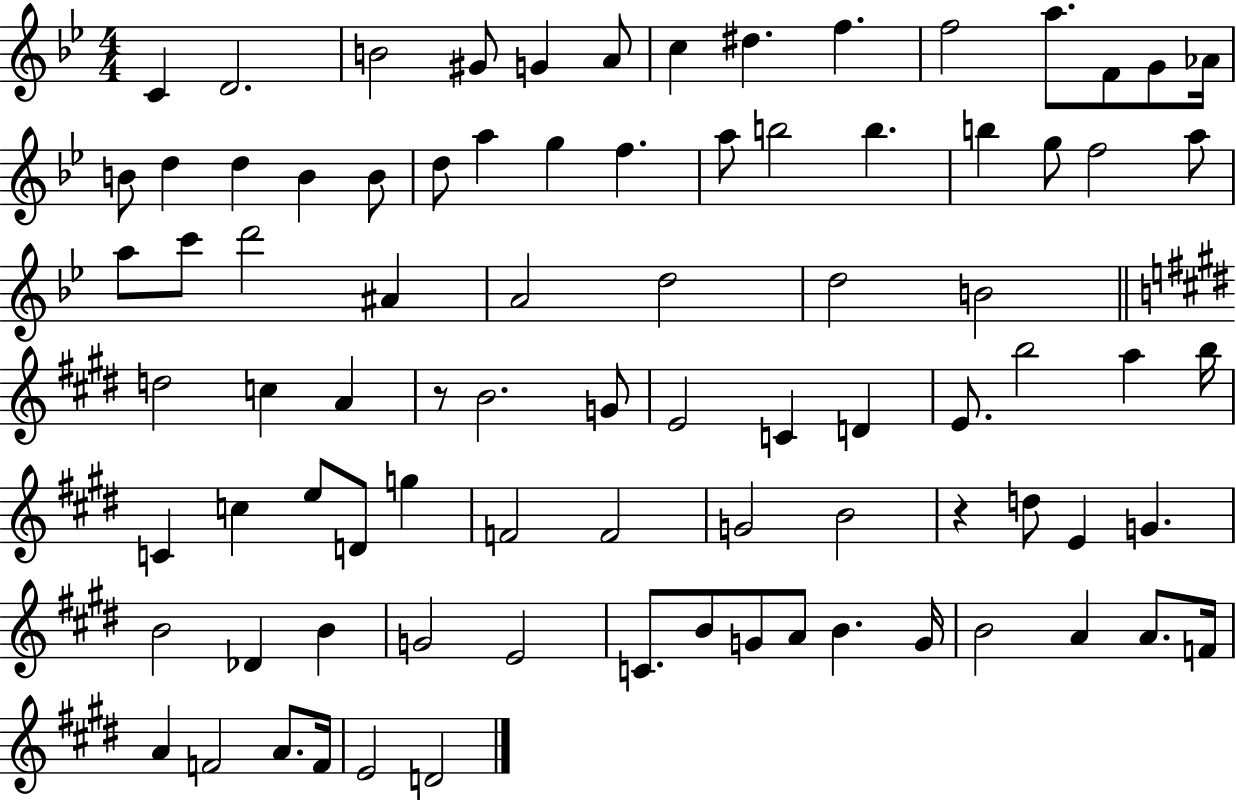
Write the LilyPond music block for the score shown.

{
  \clef treble
  \numericTimeSignature
  \time 4/4
  \key bes \major
  c'4 d'2. | b'2 gis'8 g'4 a'8 | c''4 dis''4. f''4. | f''2 a''8. f'8 g'8 aes'16 | \break b'8 d''4 d''4 b'4 b'8 | d''8 a''4 g''4 f''4. | a''8 b''2 b''4. | b''4 g''8 f''2 a''8 | \break a''8 c'''8 d'''2 ais'4 | a'2 d''2 | d''2 b'2 | \bar "||" \break \key e \major d''2 c''4 a'4 | r8 b'2. g'8 | e'2 c'4 d'4 | e'8. b''2 a''4 b''16 | \break c'4 c''4 e''8 d'8 g''4 | f'2 f'2 | g'2 b'2 | r4 d''8 e'4 g'4. | \break b'2 des'4 b'4 | g'2 e'2 | c'8. b'8 g'8 a'8 b'4. g'16 | b'2 a'4 a'8. f'16 | \break a'4 f'2 a'8. f'16 | e'2 d'2 | \bar "|."
}